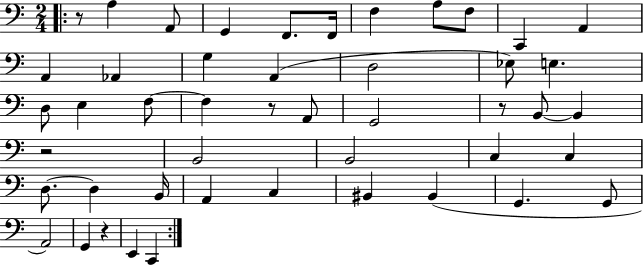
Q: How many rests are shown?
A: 5